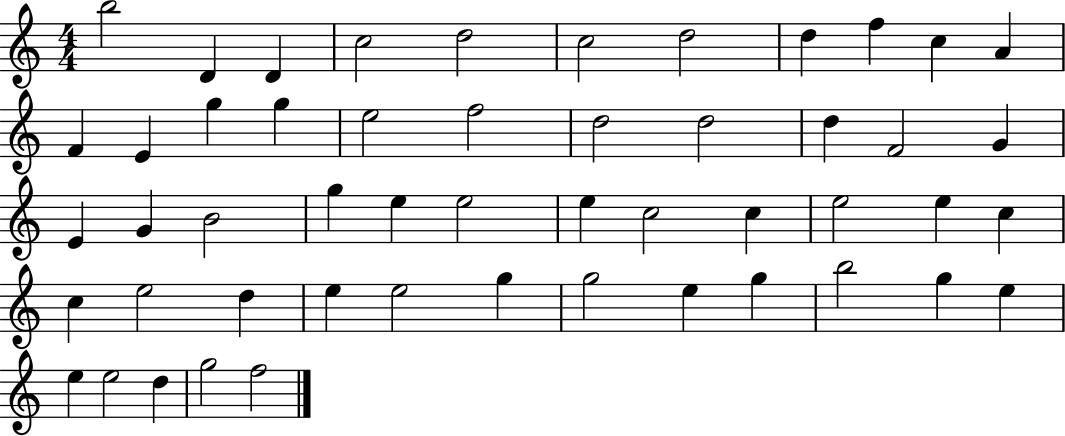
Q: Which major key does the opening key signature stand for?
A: C major